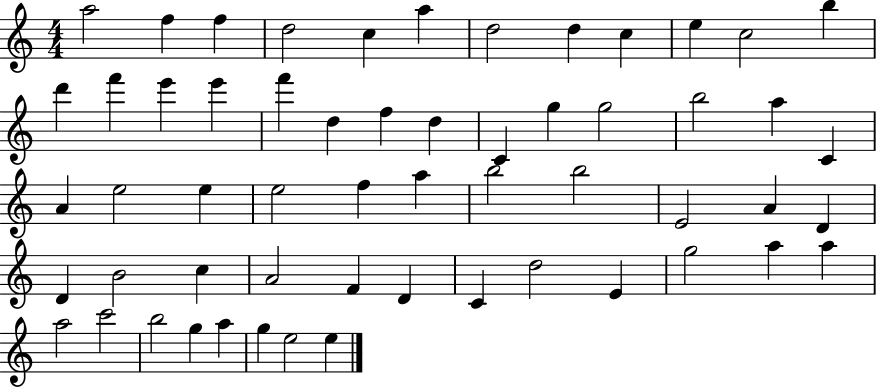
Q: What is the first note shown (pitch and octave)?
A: A5